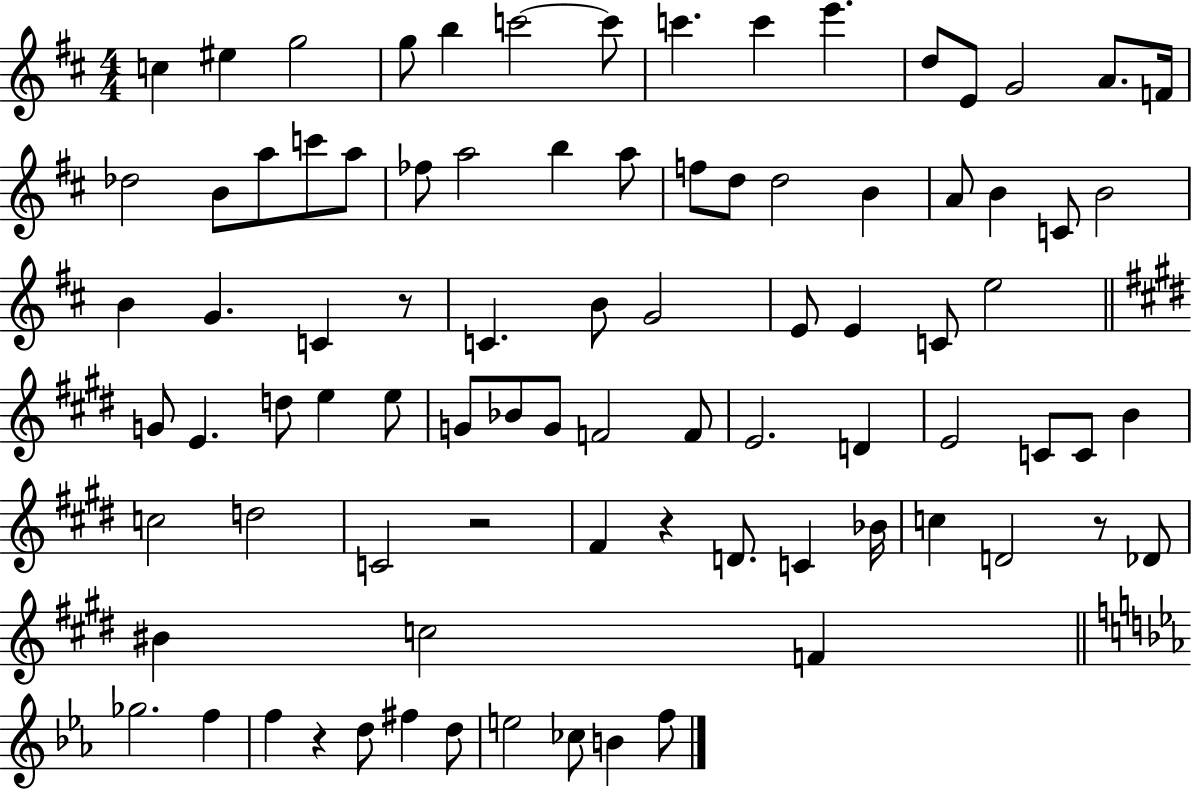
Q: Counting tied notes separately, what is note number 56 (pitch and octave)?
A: C4